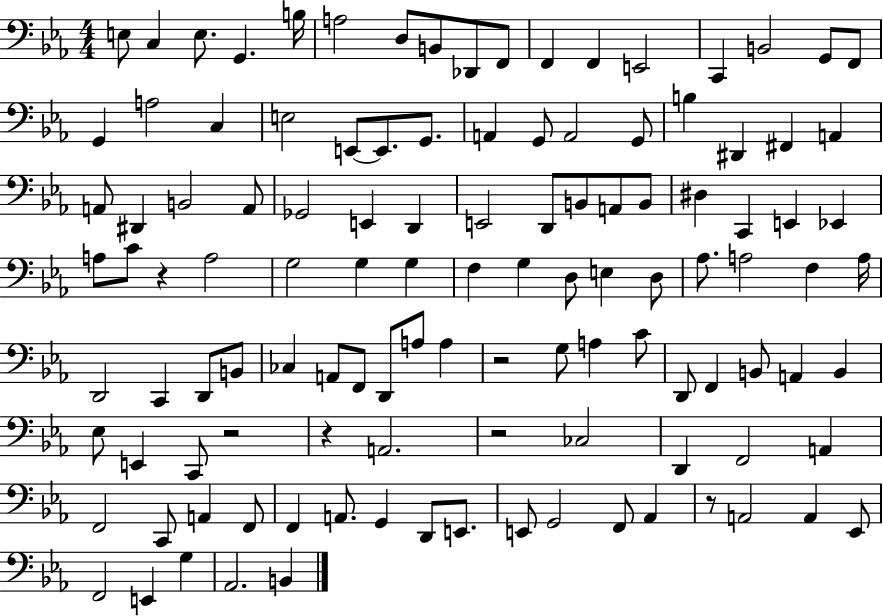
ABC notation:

X:1
T:
M:4/4
L:1/8
K:Eb clef=bass
=E, C,2 =E,3/2 G,,3 =B,/2 | =A,4 D, =B,, _D,, F,, | F,,2 F,,2 =E,,4 | C,,2 =B,,4 G,, F,, |
G,,2 =A,4 C,2 | =E,4 =E,,- =E,,3/2 G,,3/2 | =A,,2 G,, =A,,4 G,, | =B,2 ^D,,2 ^F,,2 =A,,2 |
=A,, ^D,,2 =B,,4 =A,, | _G,,4 =E,,2 D,,2 | =E,,4 D,, =B,, =A,, =B,, | ^D,2 C,,2 =E,,2 _E,,2 |
=A, C z2 =A,4 | G,4 G,2 G,2 | F,2 G,2 D, =E,2 D, | A,3/2 =A,4 F,2 =A,/2 |
D,,4 C,,2 D,, =B,, | _C,2 =A,, F,, D,, =A, =A,2 | z4 G, =A,2 C | D,, F,,2 =B,, =A,,2 =B,,2 |
E, =E,,2 C,, z4 | z2 =A,,6 | z4 _C,4 | D,,2 F,,4 =A,,2 |
F,,4 C,, =A,,2 F,, | F,,2 =A,,3/2 G,,2 D,, =E,,3/2 | =E,, G,,4 F,, A,,2 | z =A,,4 =A,,2 E,, |
F,,4 =E,,2 G,2 | A,,6 =B,,2 |]